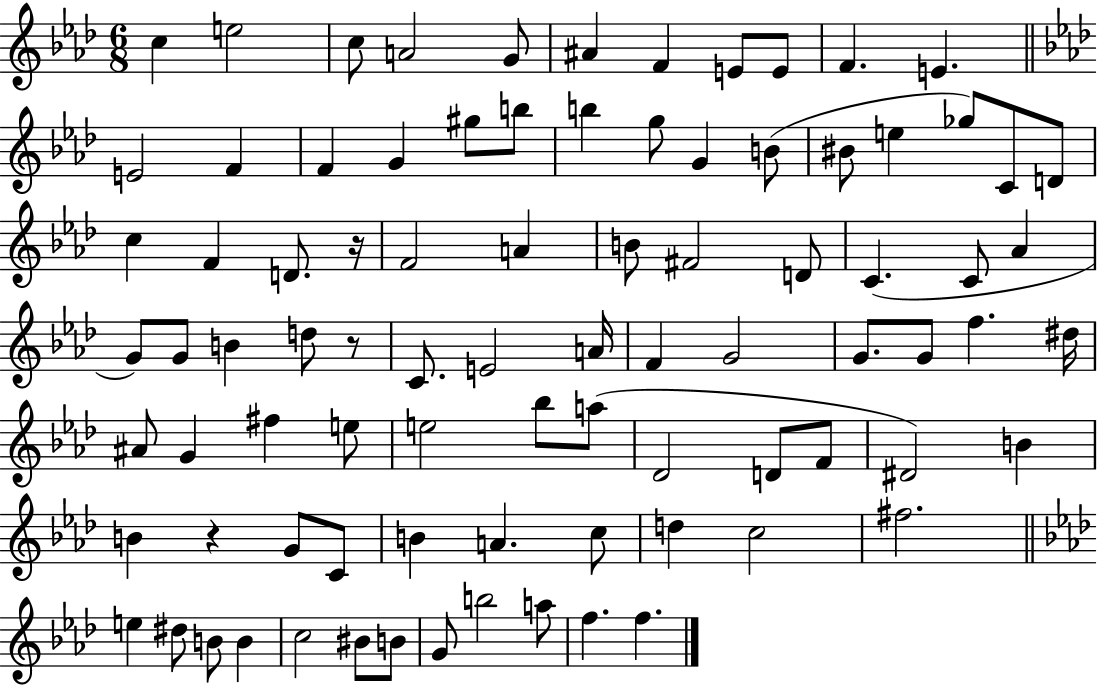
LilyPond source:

{
  \clef treble
  \numericTimeSignature
  \time 6/8
  \key aes \major
  c''4 e''2 | c''8 a'2 g'8 | ais'4 f'4 e'8 e'8 | f'4. e'4. | \break \bar "||" \break \key aes \major e'2 f'4 | f'4 g'4 gis''8 b''8 | b''4 g''8 g'4 b'8( | bis'8 e''4 ges''8) c'8 d'8 | \break c''4 f'4 d'8. r16 | f'2 a'4 | b'8 fis'2 d'8 | c'4.( c'8 aes'4 | \break g'8) g'8 b'4 d''8 r8 | c'8. e'2 a'16 | f'4 g'2 | g'8. g'8 f''4. dis''16 | \break ais'8 g'4 fis''4 e''8 | e''2 bes''8 a''8( | des'2 d'8 f'8 | dis'2) b'4 | \break b'4 r4 g'8 c'8 | b'4 a'4. c''8 | d''4 c''2 | fis''2. | \break \bar "||" \break \key aes \major e''4 dis''8 b'8 b'4 | c''2 bis'8 b'8 | g'8 b''2 a''8 | f''4. f''4. | \break \bar "|."
}